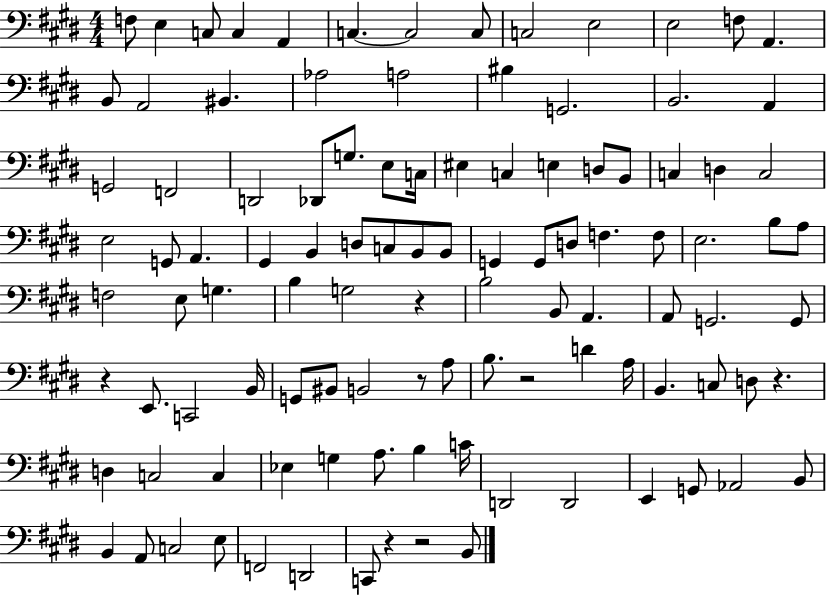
X:1
T:
M:4/4
L:1/8
K:E clef=bass
=F, E,2 =C, =C,2 A,,2 | =C,3- =C,4 =C, | =C,4 E,4 | E,4 =F, A,,3 |
B,, A,,4 ^B,,3 | _A,4 =A,4 | ^B,2 =G,,6 | B,,6 A,,2 |
=G,,4 =F,,4 | =D,,4 _D,, =G,3/2 E, =C,/2 | ^E,2 =C,2 =E,2 =D, B,, | =C,2 =D,2 =C,4 |
E,4 =G,, A,,3 | G,,2 B,,2 =D, =C, B,, B,, | =G,,2 =G,, =D, =F,3 =F, | E,6 B, A, |
=F,4 E, =G,3 | B,2 =G,4 z2 | B,4 B,, A,,3 | A,, =G,,6 =G,, |
z2 E,,3/2 =C,,4 B,,/2 | =G,, ^B,, =B,,4 z A, | B,3/2 z4 =D2 A,/2 | B,,3 =C, =D, z3 |
=D,2 =C,4 =C,2 | _E,2 =G,2 A,3/2 B,2 =C/2 | =D,,4 =D,,4 | E,,2 =G,, _A,,4 B,, |
B,,2 A,, =C,4 E, | =F,,4 =D,,4 | =C,, z2 z4 B,, |]